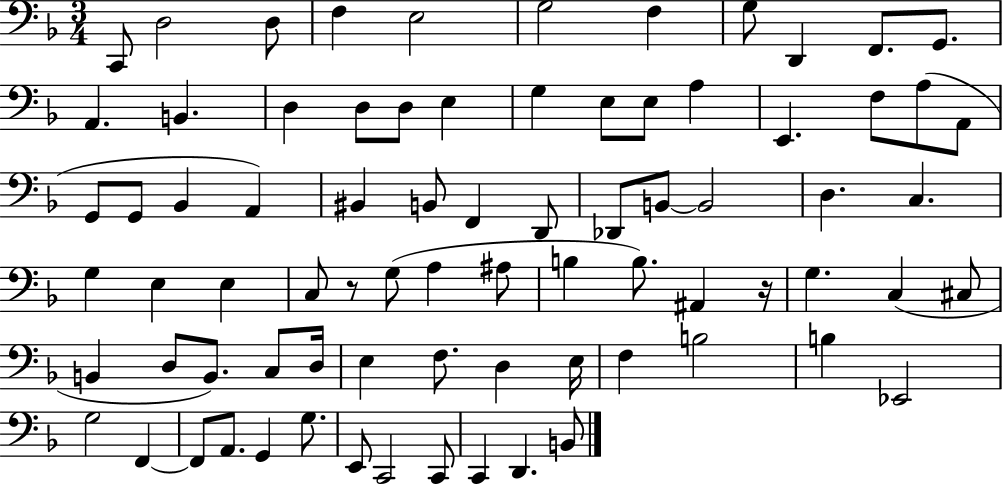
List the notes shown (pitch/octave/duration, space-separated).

C2/e D3/h D3/e F3/q E3/h G3/h F3/q G3/e D2/q F2/e. G2/e. A2/q. B2/q. D3/q D3/e D3/e E3/q G3/q E3/e E3/e A3/q E2/q. F3/e A3/e A2/e G2/e G2/e Bb2/q A2/q B#2/q B2/e F2/q D2/e Db2/e B2/e B2/h D3/q. C3/q. G3/q E3/q E3/q C3/e R/e G3/e A3/q A#3/e B3/q B3/e. A#2/q R/s G3/q. C3/q C#3/e B2/q D3/e B2/e. C3/e D3/s E3/q F3/e. D3/q E3/s F3/q B3/h B3/q Eb2/h G3/h F2/q F2/e A2/e. G2/q G3/e. E2/e C2/h C2/e C2/q D2/q. B2/e